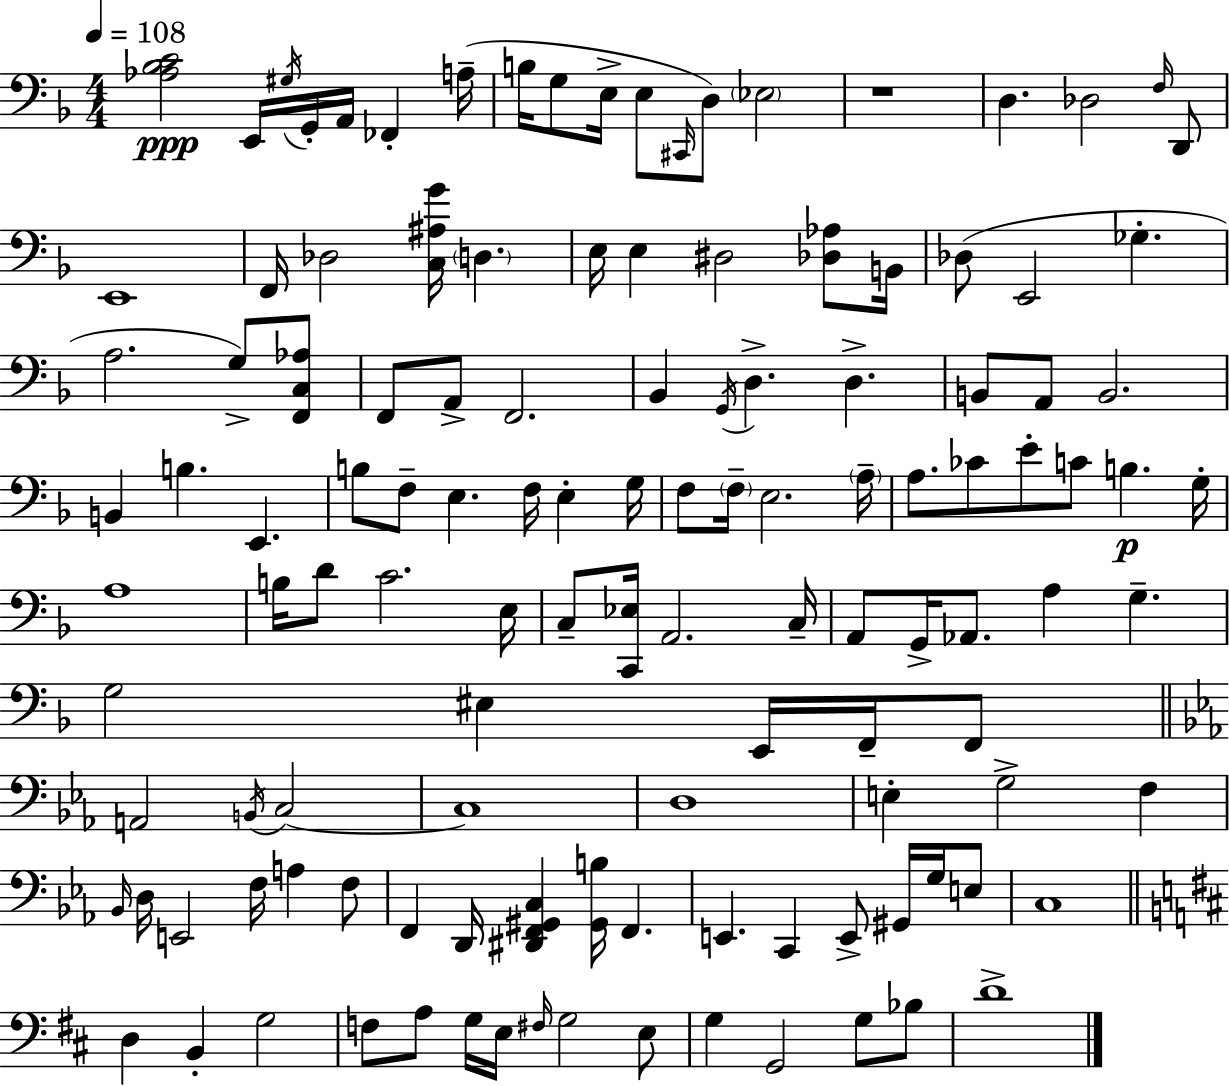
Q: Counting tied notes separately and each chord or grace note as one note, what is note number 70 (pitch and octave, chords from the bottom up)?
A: [C2,Eb3]